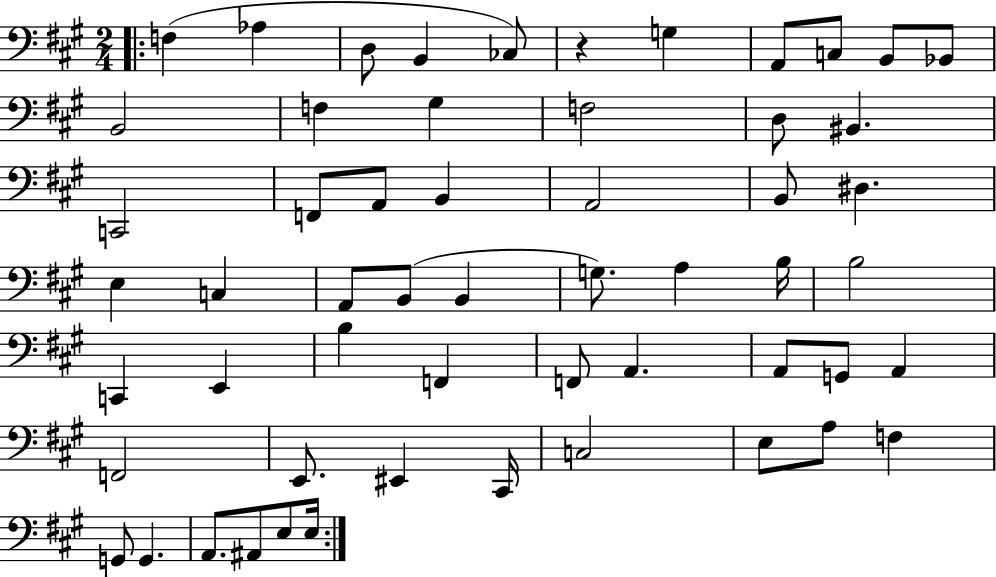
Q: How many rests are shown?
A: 1